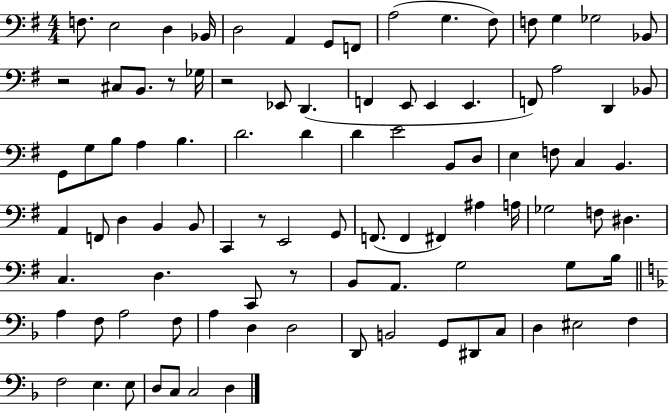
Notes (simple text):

F3/e. E3/h D3/q Bb2/s D3/h A2/q G2/e F2/e A3/h G3/q. F#3/e F3/e G3/q Gb3/h Bb2/e R/h C#3/e B2/e. R/e Gb3/s R/h Eb2/e D2/q. F2/q E2/e E2/q E2/q. F2/e A3/h D2/q Bb2/e G2/e G3/e B3/e A3/q B3/q. D4/h. D4/q D4/q E4/h B2/e D3/e E3/q F3/e C3/q B2/q. A2/q F2/e D3/q B2/q B2/e C2/q R/e E2/h G2/e F2/e. F2/q F#2/q A#3/q A3/s Gb3/h F3/e D#3/q. C3/q. D3/q. C2/e R/e B2/e A2/e. G3/h G3/e B3/s A3/q F3/e A3/h F3/e A3/q D3/q D3/h D2/e B2/h G2/e D#2/e C3/e D3/q E#3/h F3/q F3/h E3/q. E3/e D3/e C3/e C3/h D3/q